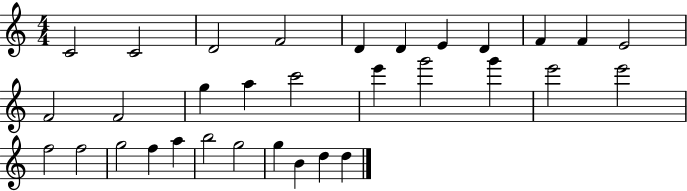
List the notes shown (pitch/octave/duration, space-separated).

C4/h C4/h D4/h F4/h D4/q D4/q E4/q D4/q F4/q F4/q E4/h F4/h F4/h G5/q A5/q C6/h E6/q G6/h G6/q E6/h E6/h F5/h F5/h G5/h F5/q A5/q B5/h G5/h G5/q B4/q D5/q D5/q